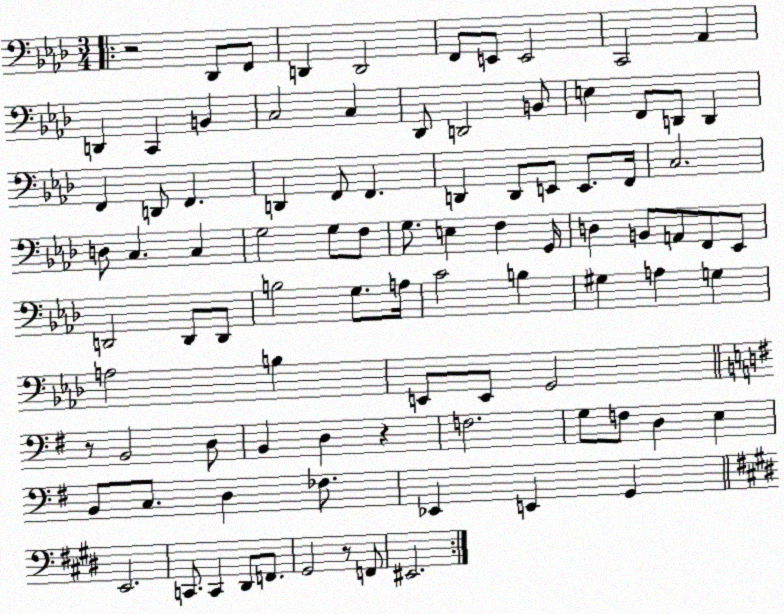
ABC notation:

X:1
T:
M:3/4
L:1/8
K:Ab clef=bass
|: z4 D,, F,, | =D,,2 =D,,4 | F,, =E,, =E,,4 | C,,4 A,,2 |
=D,,2 C,,2 =B,,2 | C,4 C,2 | D,, =D,,4 =B,, | =E,2 F,, =D,, =D,,2 |
F,,2 =D,, F,,3 | =D,,2 F,, F,,3 | =D,,2 =D,, =E,, =E,,3/2 F,,/2 | C,6 |
=D, C,3 C,2 | G,4 G, F, | G,3/2 =E,2 F,2 G,,/2 | =D,2 =B,, =A,, F,, E,, |
=D,,4 =D,, =D,, | =B,4 G,3/2 =A,/2 | C4 =B,2 | ^G,2 =A,2 =G,2 |
=A,4 =B,2 | =E,, =E,, G,,4 ||
K:G clef=bass
z B,,4 D, | B,,2 D,2 z2 | =F,6 | G, =F, D,2 E,2 |
B,, C,3/2 D,2 _F,3/2 | _E,,2 =E,,2 G,,2 ||
K:E clef=bass
E,,6 | =C,,3/2 =C,,2 D,, =F,,3/2 | G,,4 z =F,, | ^E,,6 :|